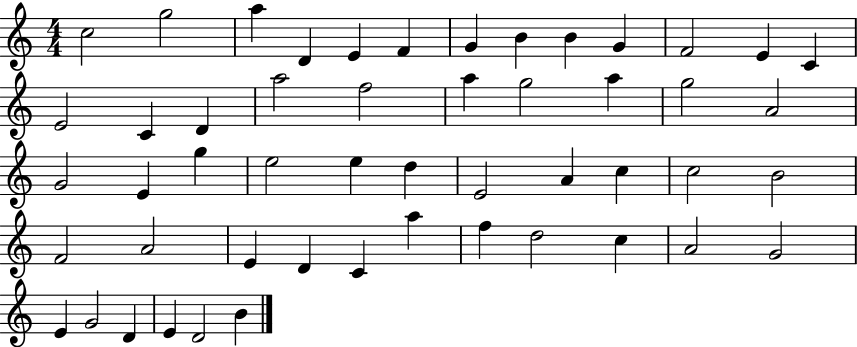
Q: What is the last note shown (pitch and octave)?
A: B4